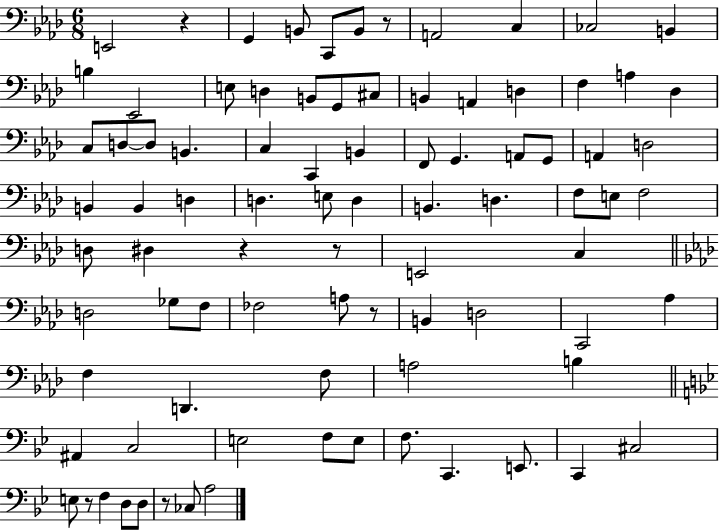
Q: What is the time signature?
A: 6/8